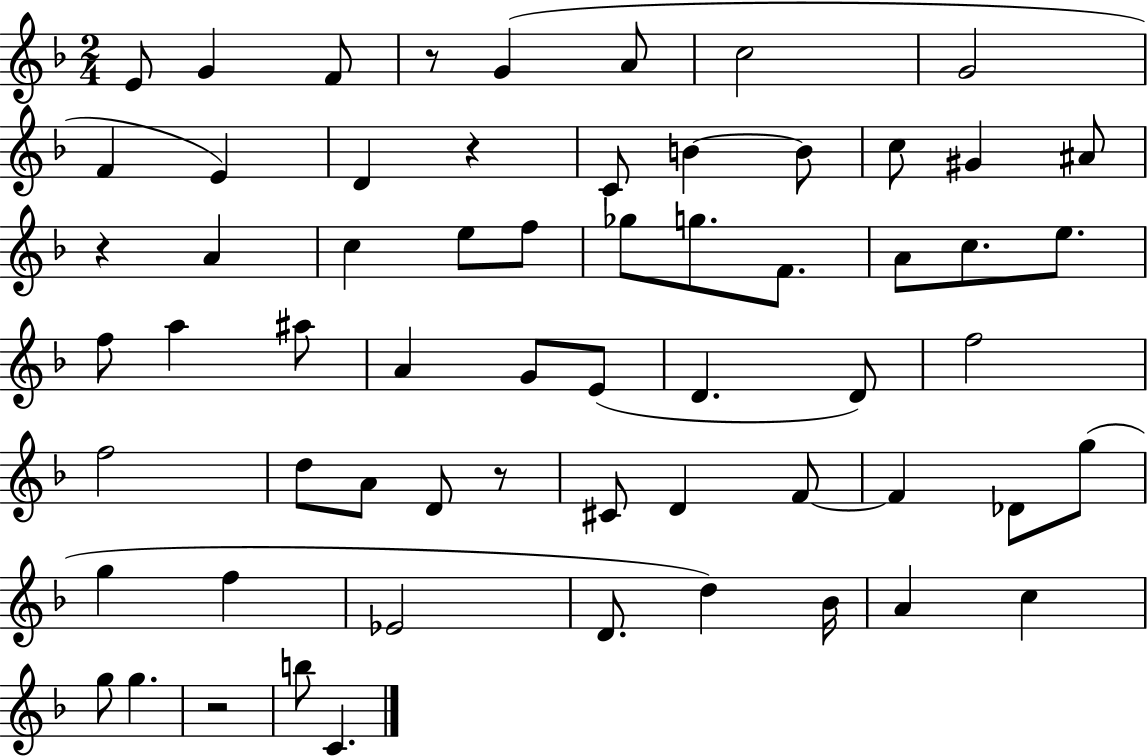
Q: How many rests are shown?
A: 5